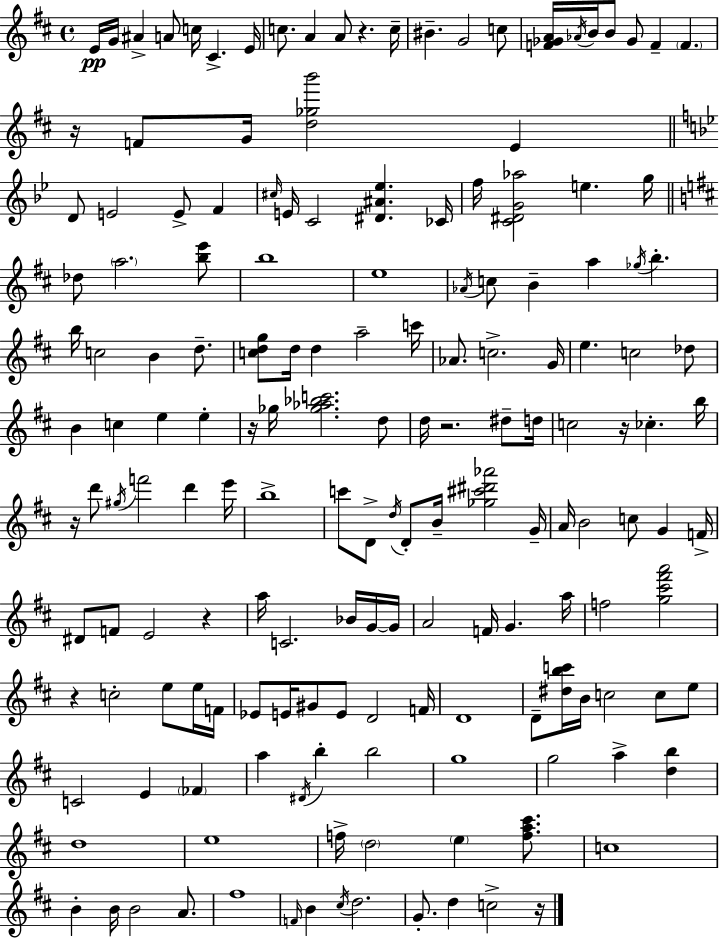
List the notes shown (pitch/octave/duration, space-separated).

E4/s G4/s A#4/q A4/e C5/s C#4/q. E4/s C5/e. A4/q A4/e R/q. C5/s B#4/q. G4/h C5/e [F4,Gb4,A4]/s {Ab4/s} B4/s B4/e Gb4/e F4/q F4/q. R/s F4/e G4/s [D5,Gb5,B6]/h E4/q D4/e E4/h E4/e F4/q {C#5/s} E4/s C4/h [D#4,A#4,Eb5]/q. Cb4/s F5/s [C4,D#4,G4,Ab5]/h E5/q. G5/s Db5/e A5/h. [B5,E6]/e B5/w E5/w {Ab4/s} C5/e B4/q A5/q {Gb5/s} B5/q. B5/s C5/h B4/q D5/e. [C5,D5,G5]/e D5/s D5/q A5/h C6/s Ab4/e. C5/h. G4/s E5/q. C5/h Db5/e B4/q C5/q E5/q E5/q R/s Gb5/s [Gb5,Ab5,Bb5,C6]/h. D5/e D5/s R/h. D#5/e D5/s C5/h R/s Cb5/q. B5/s R/s D6/e {G#5/s} F6/h D6/q E6/s B5/w C6/e D4/e {D5/s} D4/e B4/s [Gb5,C#6,D#6,Ab6]/h G4/s A4/s B4/h C5/e G4/q F4/s D#4/e F4/e E4/h R/q A5/s C4/h. Bb4/s G4/s G4/s A4/h F4/s G4/q. A5/s F5/h [G5,C#6,F#6,A6]/h R/q C5/h E5/e E5/s F4/s Eb4/e E4/s G#4/e E4/e D4/h F4/s D4/w D4/e [D#5,B5,C6]/s B4/s C5/h C5/e E5/e C4/h E4/q Fb4/q A5/q {D#4/s} B5/q B5/h G5/w G5/h A5/q [D5,B5]/q D5/w E5/w F5/s D5/h E5/q [F5,A5,C#6]/e. C5/w B4/q B4/s B4/h A4/e. F#5/w {F4/s} B4/q {C#5/s} D5/h. G4/e. D5/q C5/h R/s